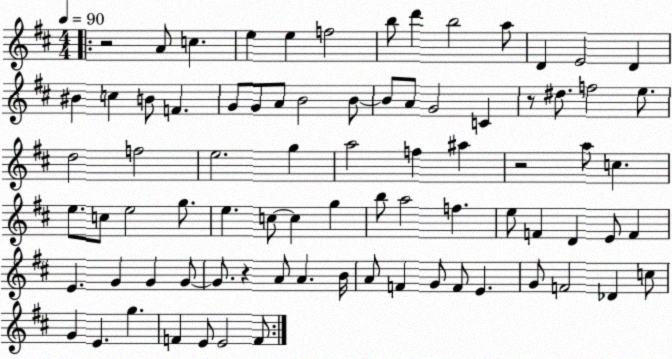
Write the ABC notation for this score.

X:1
T:
M:4/4
L:1/8
Q:1/4=90
K:D
|: z4 A =c3 | e2 e2 =f4 | b d'2 b4 a | D2 E4 D2 |
^B2 =c2 =B =F3 | G G A B4 B- | B A G4 =C2 | z ^d3/2 =f4 e3/2 |
d4 =f4 | e6 g2 | a4 =f2 ^a2 | z4 a =c3 |
e3/2 =c e4 g3/2 | e3 =c- =c2 g2 | b a4 =f3 | e =F2 D2 E =F2 |
E3 G2 G2 G- | G3/2 z2 A A3 B/2 | A =F2 G =F E3 | G =F4 _D2 =c |
G2 E3 g3 | =F2 E E4 =F :|